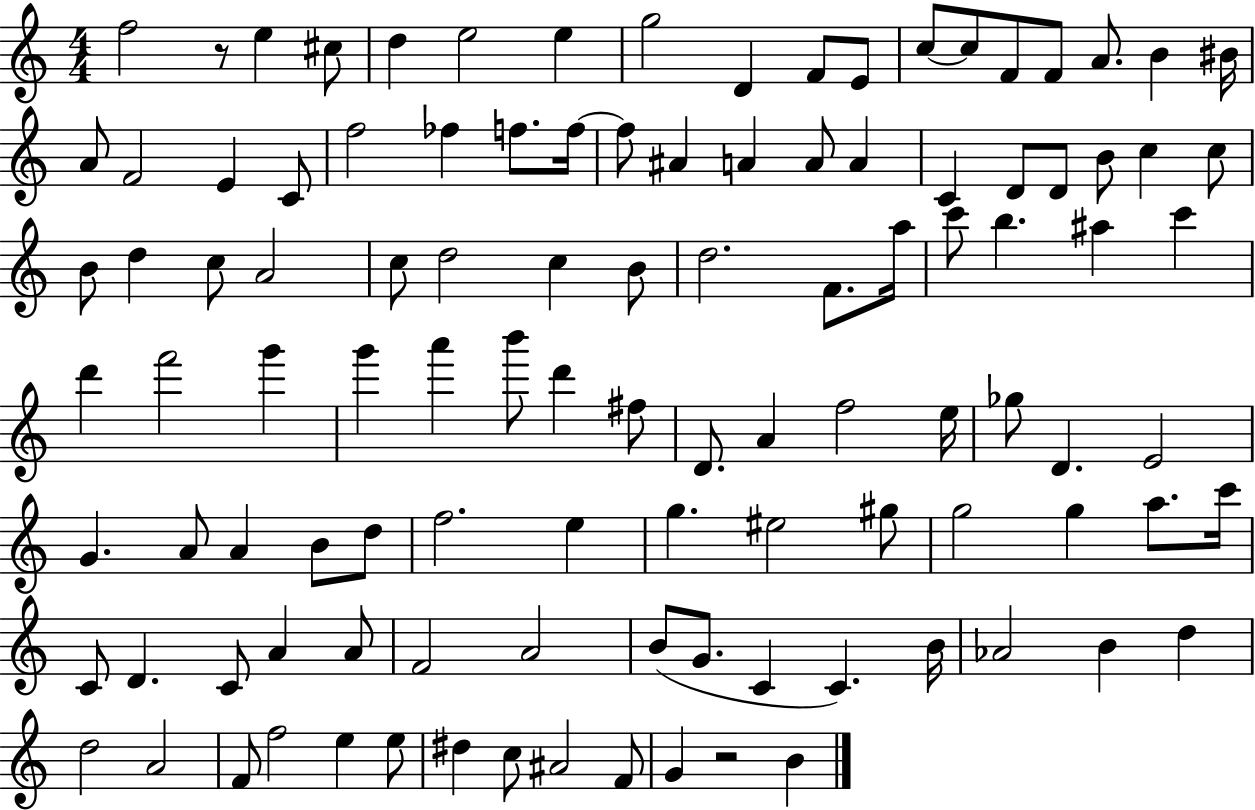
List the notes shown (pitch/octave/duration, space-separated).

F5/h R/e E5/q C#5/e D5/q E5/h E5/q G5/h D4/q F4/e E4/e C5/e C5/e F4/e F4/e A4/e. B4/q B#4/s A4/e F4/h E4/q C4/e F5/h Fb5/q F5/e. F5/s F5/e A#4/q A4/q A4/e A4/q C4/q D4/e D4/e B4/e C5/q C5/e B4/e D5/q C5/e A4/h C5/e D5/h C5/q B4/e D5/h. F4/e. A5/s C6/e B5/q. A#5/q C6/q D6/q F6/h G6/q G6/q A6/q B6/e D6/q F#5/e D4/e. A4/q F5/h E5/s Gb5/e D4/q. E4/h G4/q. A4/e A4/q B4/e D5/e F5/h. E5/q G5/q. E#5/h G#5/e G5/h G5/q A5/e. C6/s C4/e D4/q. C4/e A4/q A4/e F4/h A4/h B4/e G4/e. C4/q C4/q. B4/s Ab4/h B4/q D5/q D5/h A4/h F4/e F5/h E5/q E5/e D#5/q C5/e A#4/h F4/e G4/q R/h B4/q